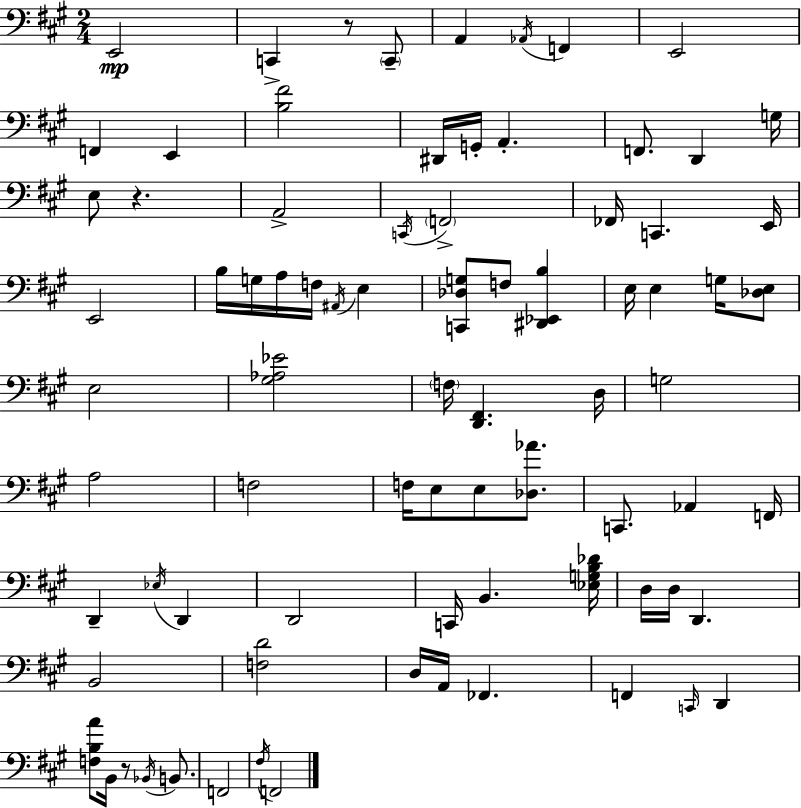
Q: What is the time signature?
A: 2/4